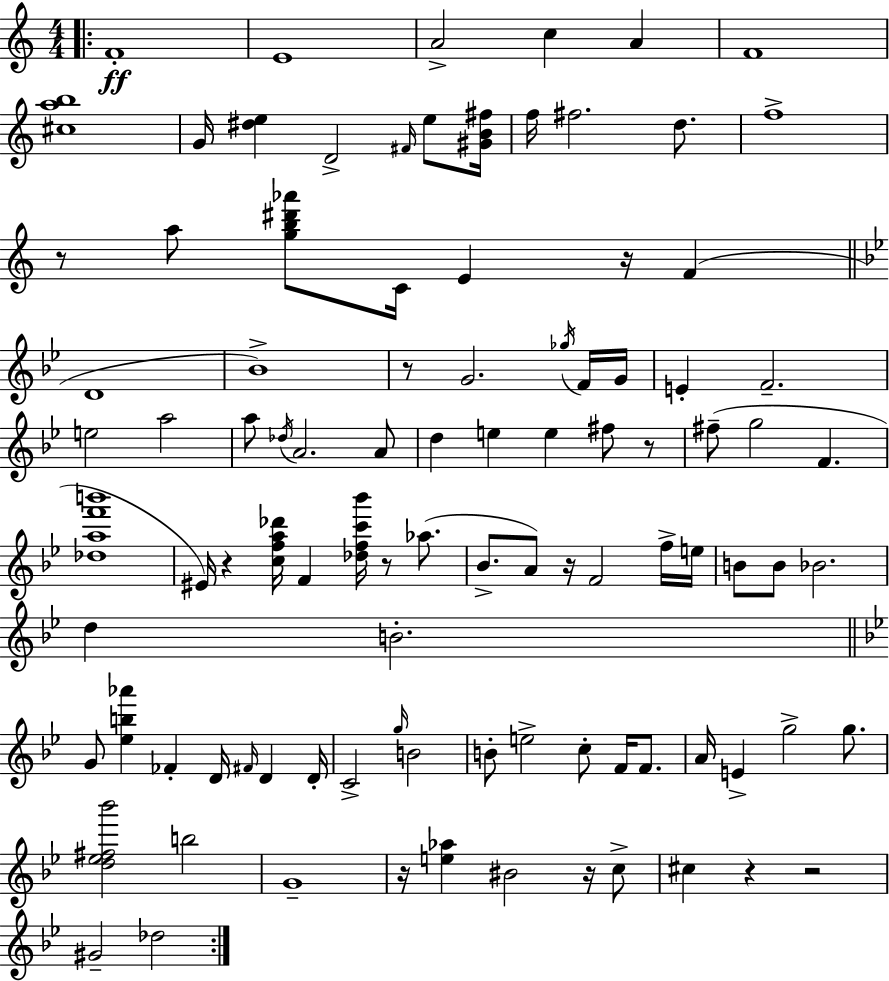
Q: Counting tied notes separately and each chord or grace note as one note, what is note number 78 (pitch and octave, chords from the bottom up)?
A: G5